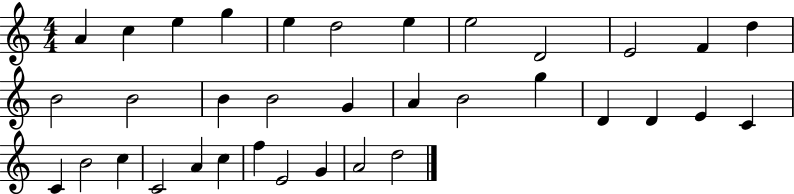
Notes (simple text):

A4/q C5/q E5/q G5/q E5/q D5/h E5/q E5/h D4/h E4/h F4/q D5/q B4/h B4/h B4/q B4/h G4/q A4/q B4/h G5/q D4/q D4/q E4/q C4/q C4/q B4/h C5/q C4/h A4/q C5/q F5/q E4/h G4/q A4/h D5/h